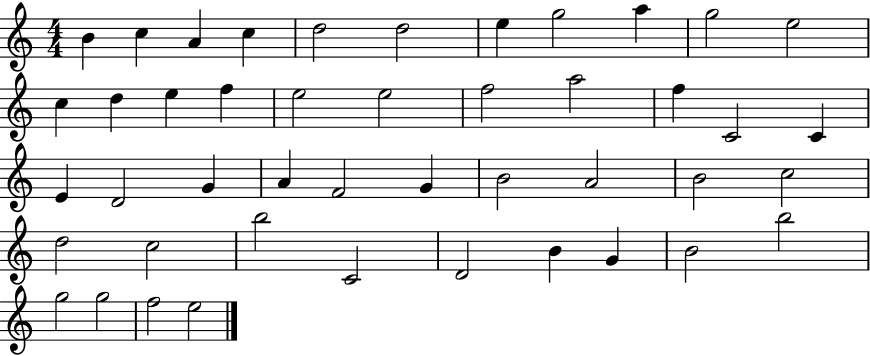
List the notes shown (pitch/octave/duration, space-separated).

B4/q C5/q A4/q C5/q D5/h D5/h E5/q G5/h A5/q G5/h E5/h C5/q D5/q E5/q F5/q E5/h E5/h F5/h A5/h F5/q C4/h C4/q E4/q D4/h G4/q A4/q F4/h G4/q B4/h A4/h B4/h C5/h D5/h C5/h B5/h C4/h D4/h B4/q G4/q B4/h B5/h G5/h G5/h F5/h E5/h